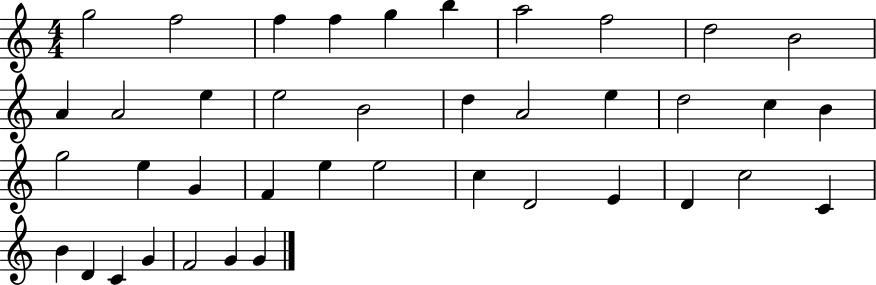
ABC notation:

X:1
T:
M:4/4
L:1/8
K:C
g4 f4 | f2 f2 g2 b2 | a4 f4 | d4 B4 |
A2 A4 e2 | e4 B4 | d2 A4 e2 | d4 c2 B2 |
g4 e2 G2 | F2 e2 e4 | c2 D4 E2 | D2 c4 C2 |
B2 D2 C2 G2 | F4 G2 G2 |]